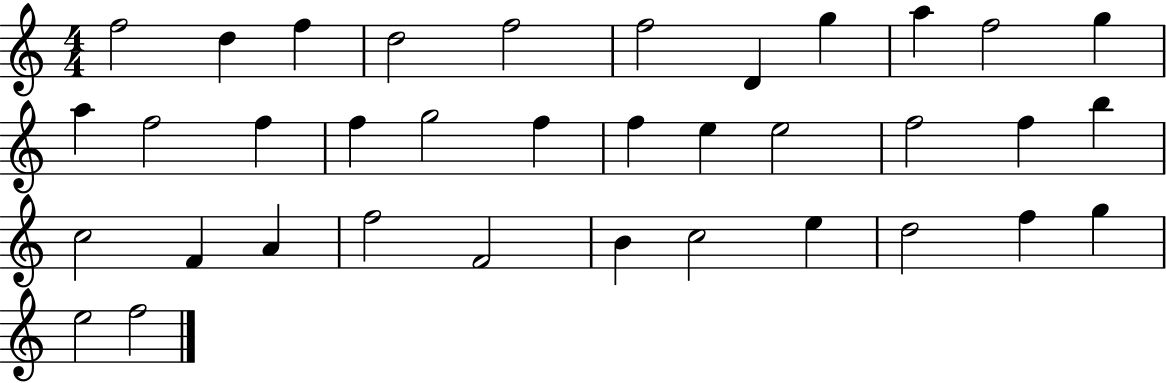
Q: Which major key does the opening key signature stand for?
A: C major